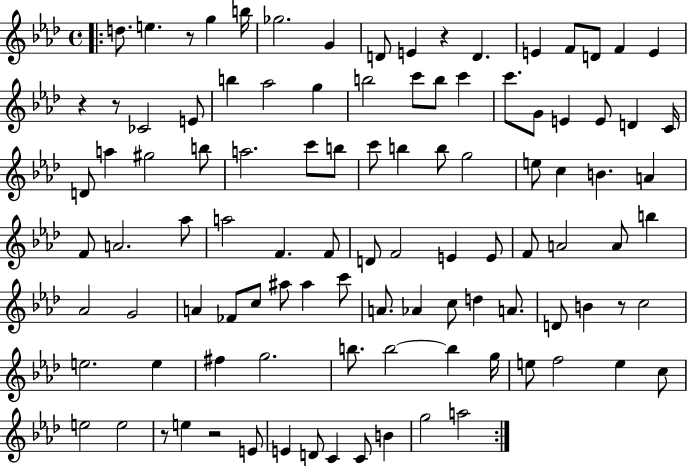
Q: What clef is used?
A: treble